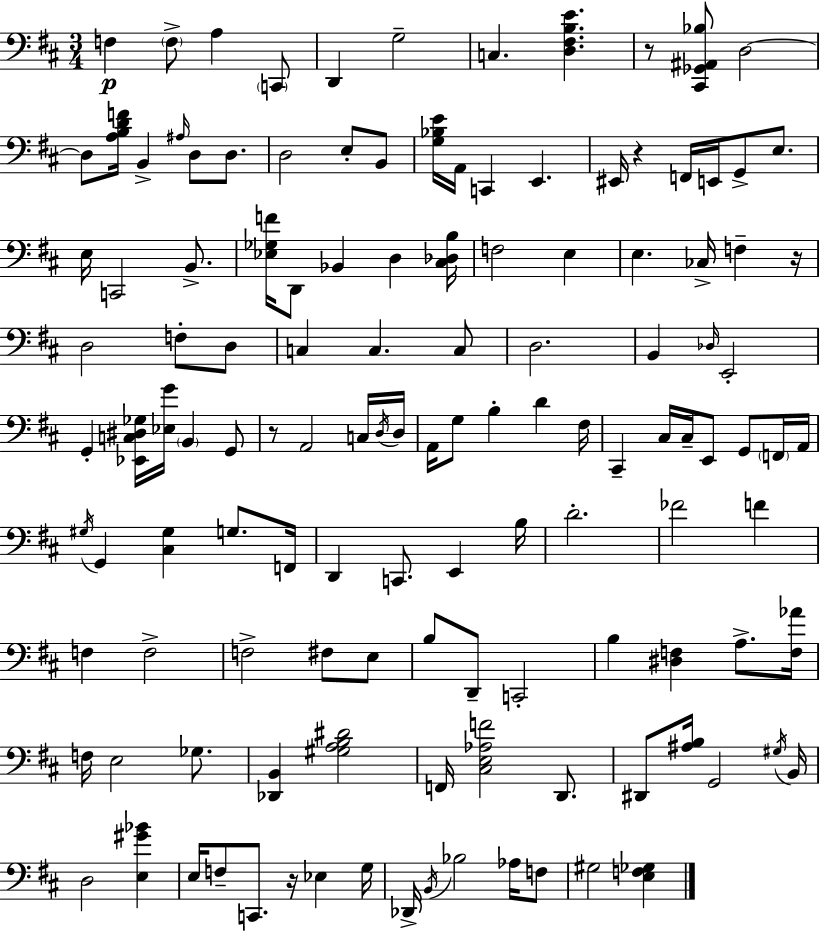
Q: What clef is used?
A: bass